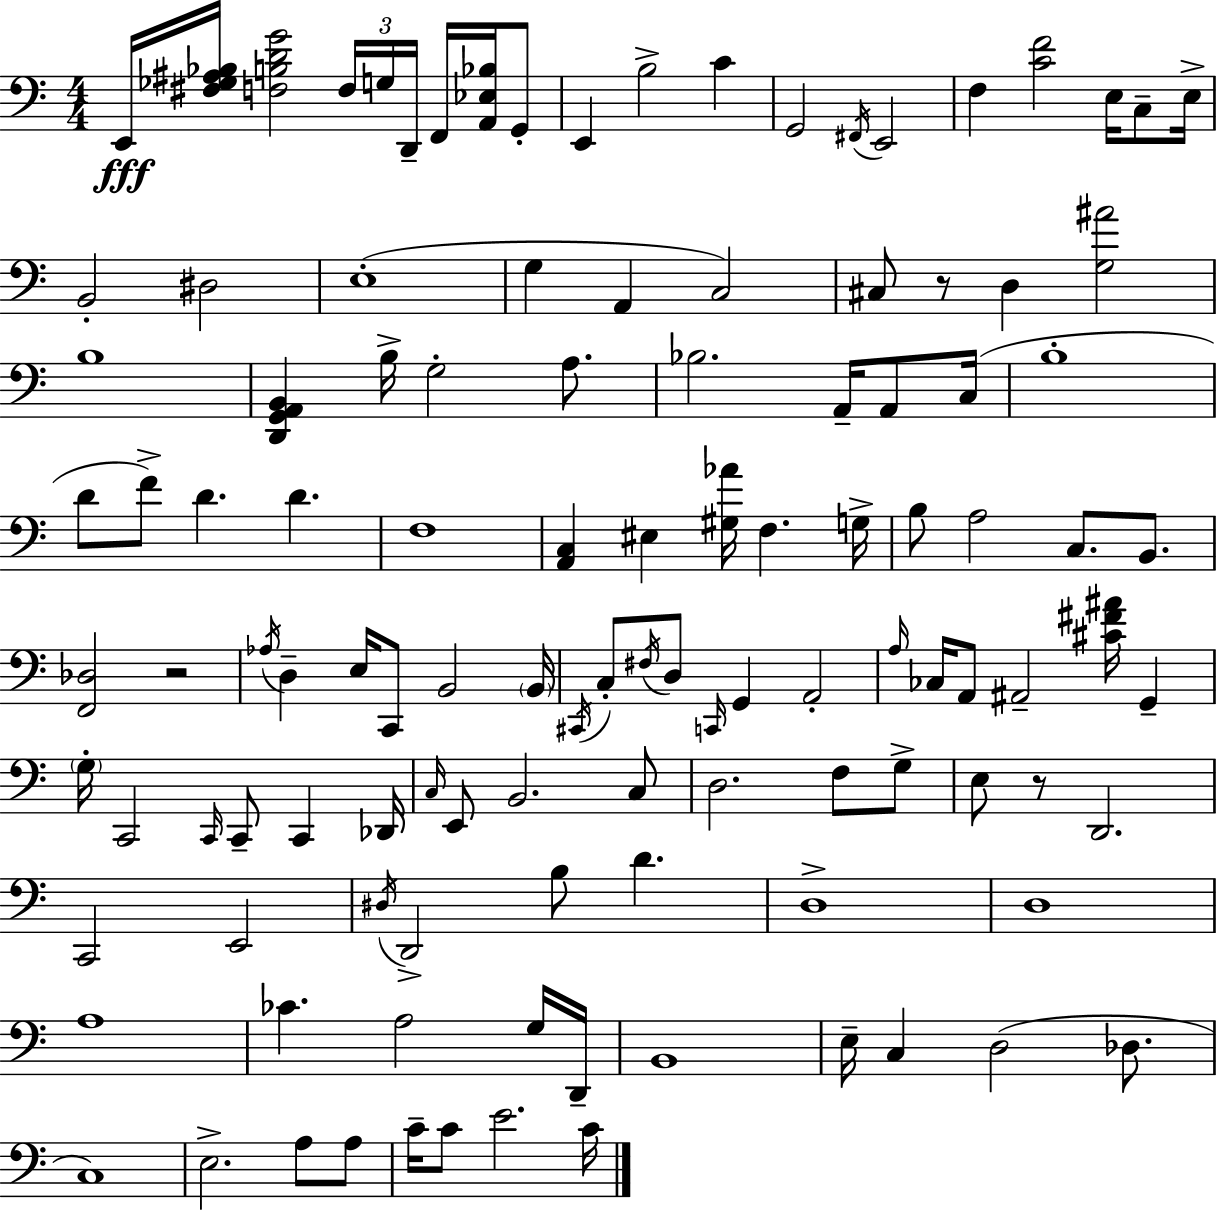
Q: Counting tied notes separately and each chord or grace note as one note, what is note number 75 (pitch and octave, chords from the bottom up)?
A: C2